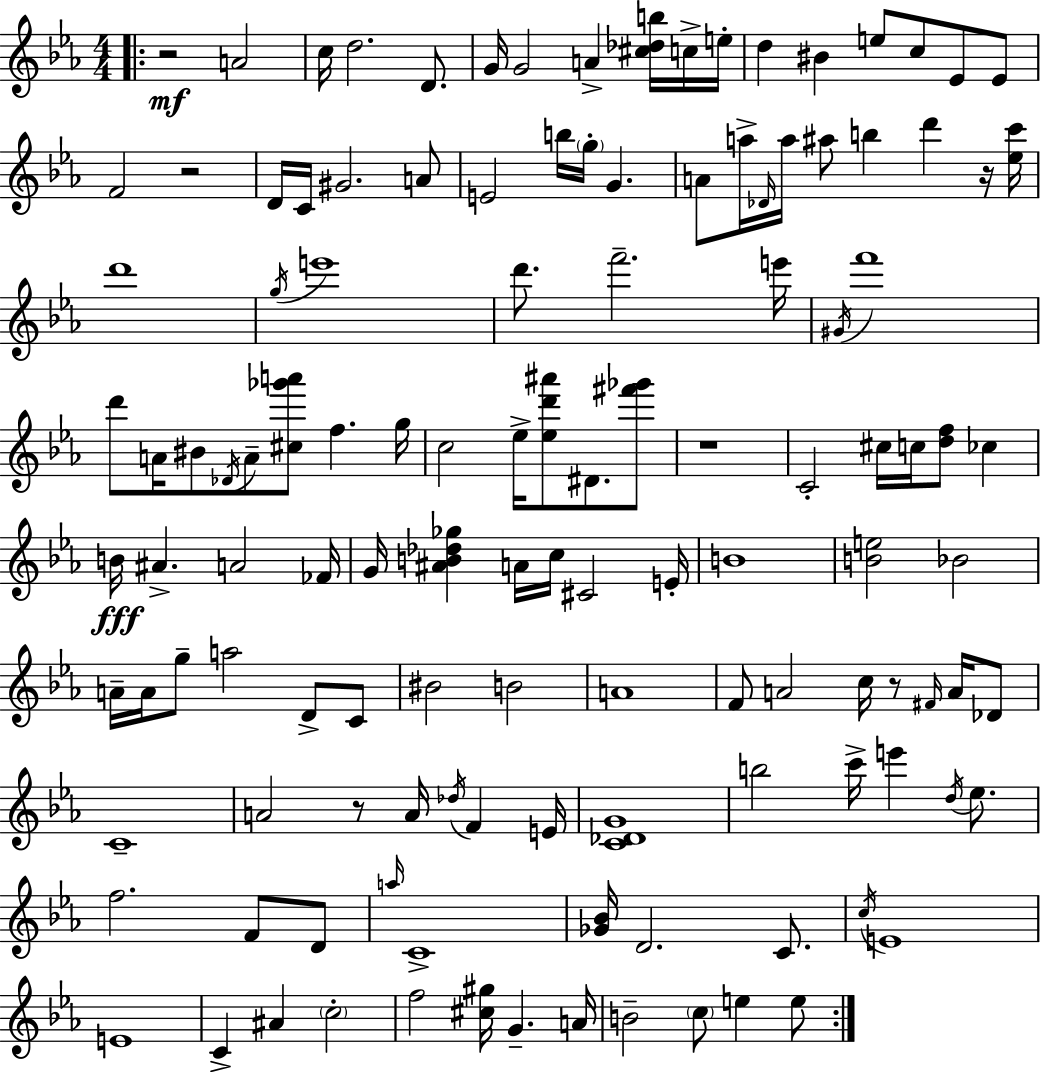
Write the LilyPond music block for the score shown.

{
  \clef treble
  \numericTimeSignature
  \time 4/4
  \key ees \major
  \repeat volta 2 { \bar ".|:" r2\mf a'2 | c''16 d''2. d'8. | g'16 g'2 a'4-> <cis'' des'' b''>16 c''16-> e''16-. | d''4 bis'4 e''8 c''8 ees'8 ees'8 | \break f'2 r2 | d'16 c'16 gis'2. a'8 | e'2 b''16 \parenthesize g''16-. g'4. | a'8 a''16-> \grace { des'16 } a''16 ais''8 b''4 d'''4 r16 <ees'' c'''>16 | \break d'''1 | \acciaccatura { g''16 } e'''1 | d'''8. f'''2.-- e'''16 | \acciaccatura { gis'16 } f'''1 | \break d'''8 a'16 bis'8 \acciaccatura { des'16 } a'8-- <cis'' ges''' a'''>8 f''4. g''16 | c''2 ees''16-> <ees'' d''' ais'''>8 dis'8. <fis''' ges'''>8 | r1 | c'2-. cis''16 c''16 <d'' f''>8 ces''4 | \break b'16\fff ais'4.-> a'2 fes'16 | g'16 <ais' b' des'' ges''>4 a'16 c''16 cis'2 e'16-. | b'1 | <b' e''>2 bes'2 | \break a'16-- a'16 g''8-- a''2 d'8-> c'8 | bis'2 b'2 | a'1 | f'8 a'2 c''16 r8 \grace { fis'16 } a'16 des'8 | \break c'1-- | a'2 r8 a'16 \acciaccatura { des''16 } f'4 e'16 | <c' des' g'>1 | b''2 c'''16-> e'''4 \acciaccatura { d''16 } ees''8. | \break f''2. f'8 d'8 | \grace { a''16 } c'1-> | <ges' bes'>16 d'2. c'8. | \acciaccatura { c''16 } e'1 | \break e'1 | c'4-> ais'4 \parenthesize c''2-. | f''2 <cis'' gis''>16 g'4.-- a'16 | b'2-- \parenthesize c''8 e''4 e''8 | \break }
}